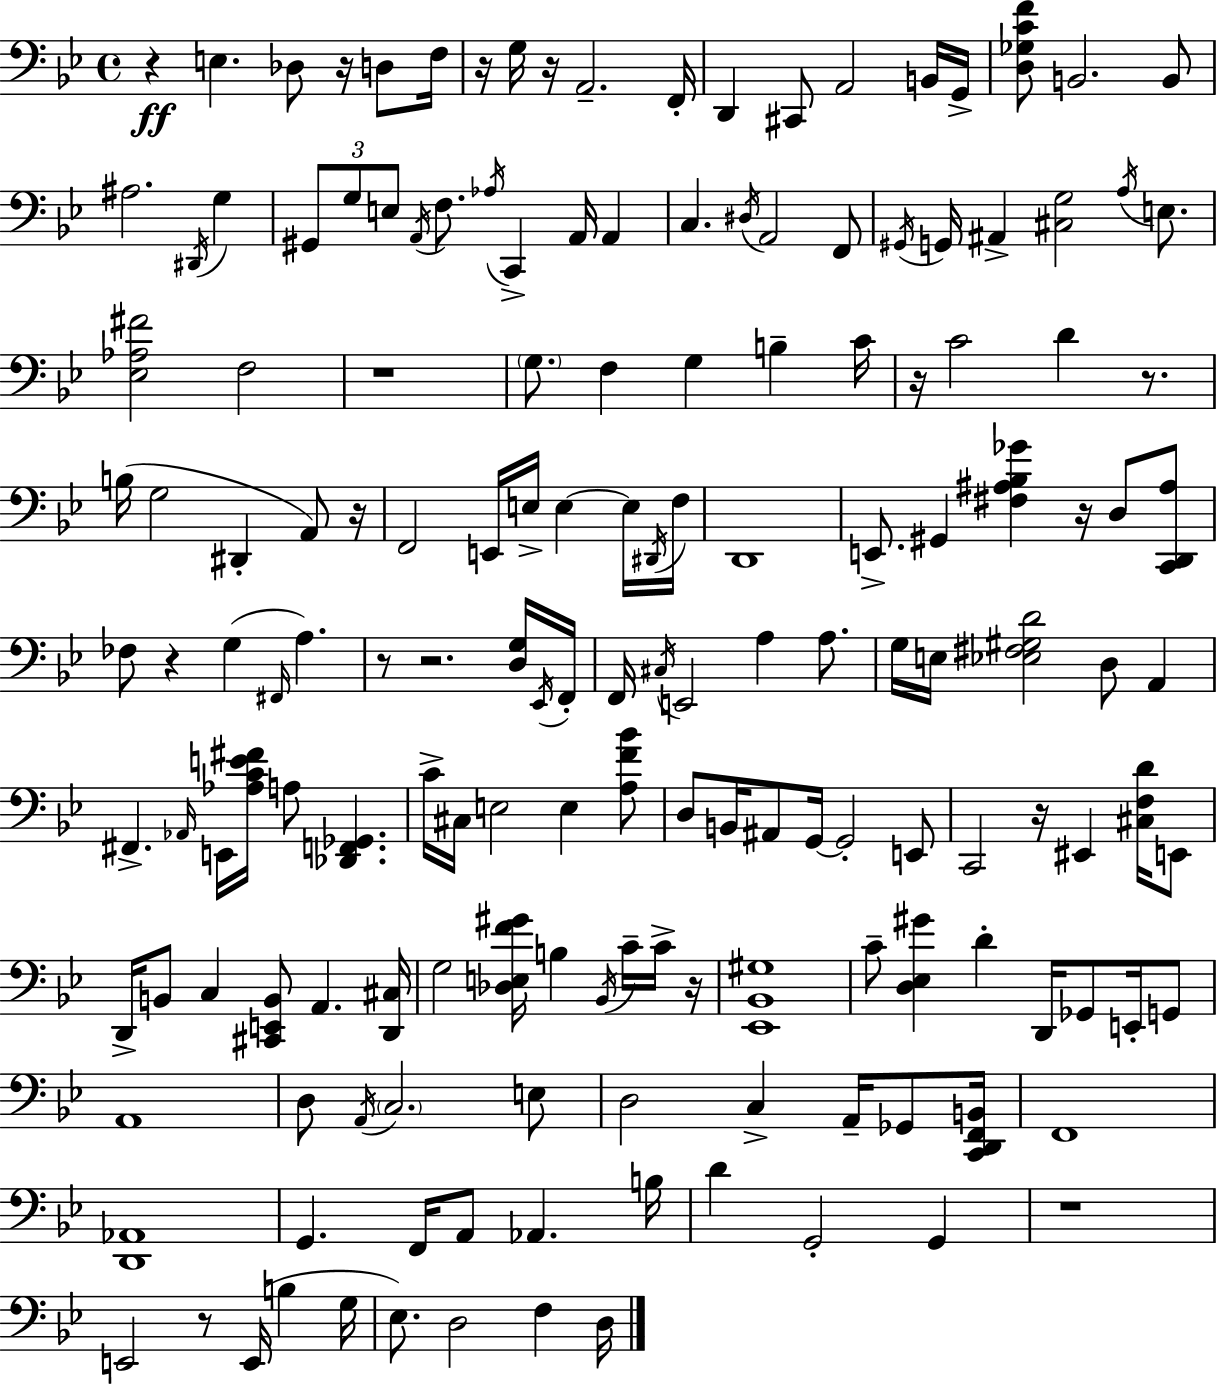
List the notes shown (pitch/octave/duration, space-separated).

R/q E3/q. Db3/e R/s D3/e F3/s R/s G3/s R/s A2/h. F2/s D2/q C#2/e A2/h B2/s G2/s [D3,Gb3,C4,F4]/e B2/h. B2/e A#3/h. {D#2/s} G3/q 3(G#2/e G3/e E3/e) {A2/s} F3/e. {Ab3/s} C2/q A2/s A2/q C3/q. {D#3/s} A2/h F2/e {G#2/s} G2/s A#2/q [C#3,G3]/h {A3/s} E3/e. [Eb3,Ab3,F#4]/h F3/h R/w G3/e. F3/q G3/q B3/q C4/s R/s C4/h D4/q R/e. B3/s G3/h D#2/q A2/e R/s F2/h E2/s E3/s E3/q E3/s {D#2/s} F3/s D2/w E2/e. G#2/q [F#3,A#3,Bb3,Gb4]/q R/s D3/e [C2,D2,A#3]/e Fb3/e R/q G3/q {F#2/s} A3/q. R/e R/h. [D3,G3]/s {Eb2/s} F2/s F2/s {C#3/s} E2/h A3/q A3/e. G3/s E3/s [Eb3,F#3,G#3,D4]/h D3/e A2/q F#2/q. {Ab2/s} E2/s [Ab3,C4,E4,F#4]/s A3/e [Db2,F2,Gb2]/q. C4/s C#3/s E3/h E3/q [A3,F4,Bb4]/e D3/e B2/s A#2/e G2/s G2/h E2/e C2/h R/s E#2/q [C#3,F3,D4]/s E2/e D2/s B2/e C3/q [C#2,E2,B2]/e A2/q. [D2,C#3]/s G3/h [Db3,E3,F4,G#4]/s B3/q {Bb2/s} C4/s C4/s R/s [Eb2,Bb2,G#3]/w C4/e [D3,Eb3,G#4]/q D4/q D2/s Gb2/e E2/s G2/e A2/w D3/e {A2/s} C3/h. E3/e D3/h C3/q A2/s Gb2/e [C2,D2,F2,B2]/s F2/w [D2,Ab2]/w G2/q. F2/s A2/e Ab2/q. B3/s D4/q G2/h G2/q R/w E2/h R/e E2/s B3/q G3/s Eb3/e. D3/h F3/q D3/s